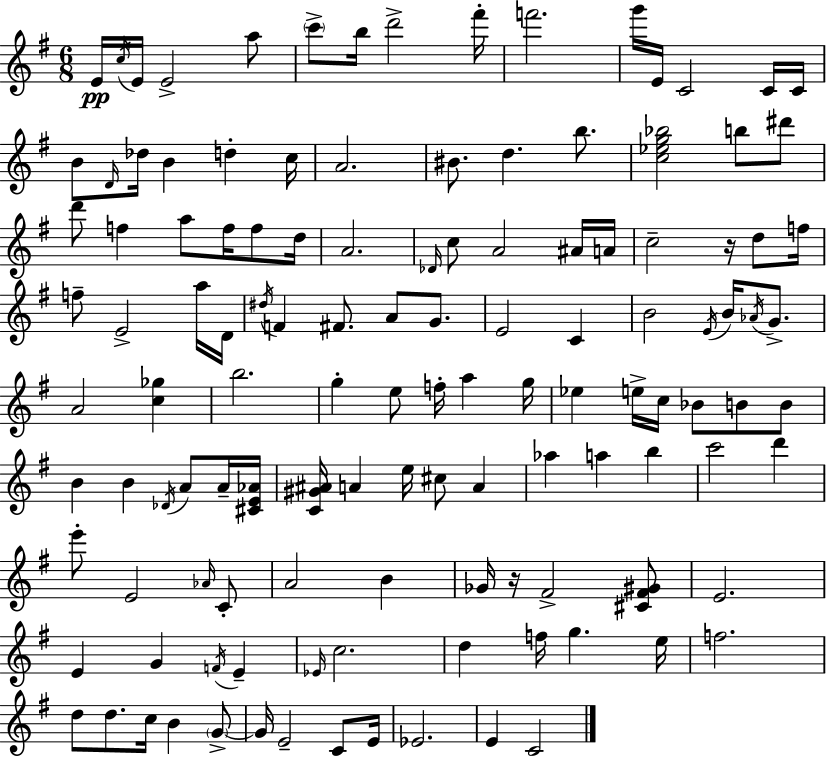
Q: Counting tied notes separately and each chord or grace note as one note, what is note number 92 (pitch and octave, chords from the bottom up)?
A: Ab4